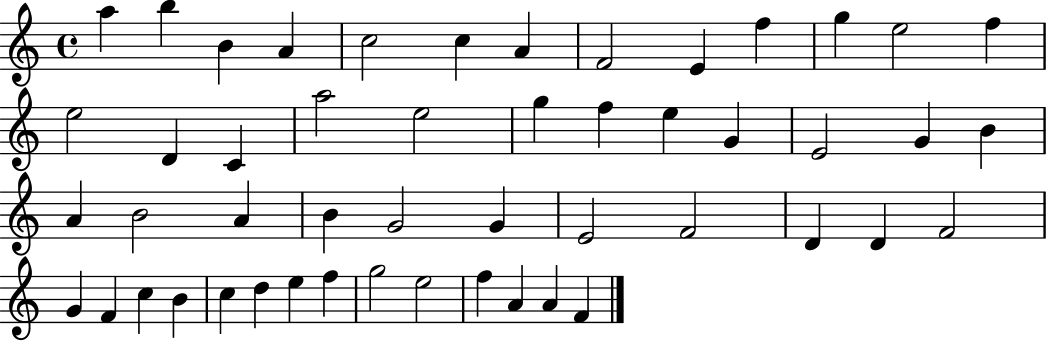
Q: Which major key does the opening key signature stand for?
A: C major